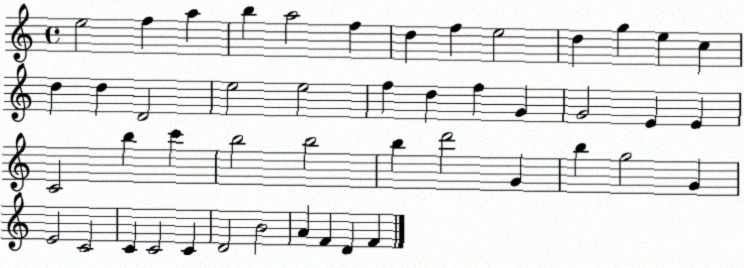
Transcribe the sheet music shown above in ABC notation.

X:1
T:
M:C
L:1/8
K:C
e4 f2 a2 | b2 a4 f2 | d2 f2 e4 | d2 g2 e2 c2 |
d2 d2 D4 | e4 e4 | f2 d2 f2 G2 | G4 E2 E2 |
C4 b2 c'2 | b4 b4 | b2 d'4 G2 | b2 g4 G2 |
E4 C4 | C2 C4 C2 | D4 B4 | A2 F2 D2 F2 |]